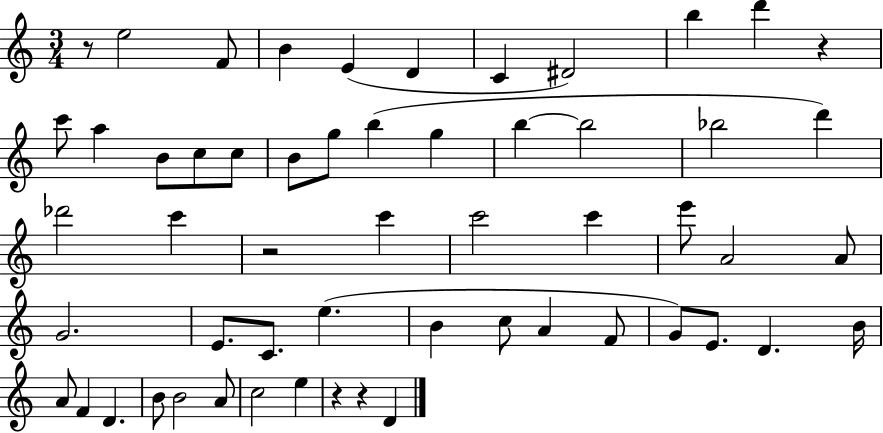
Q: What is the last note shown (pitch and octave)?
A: D4